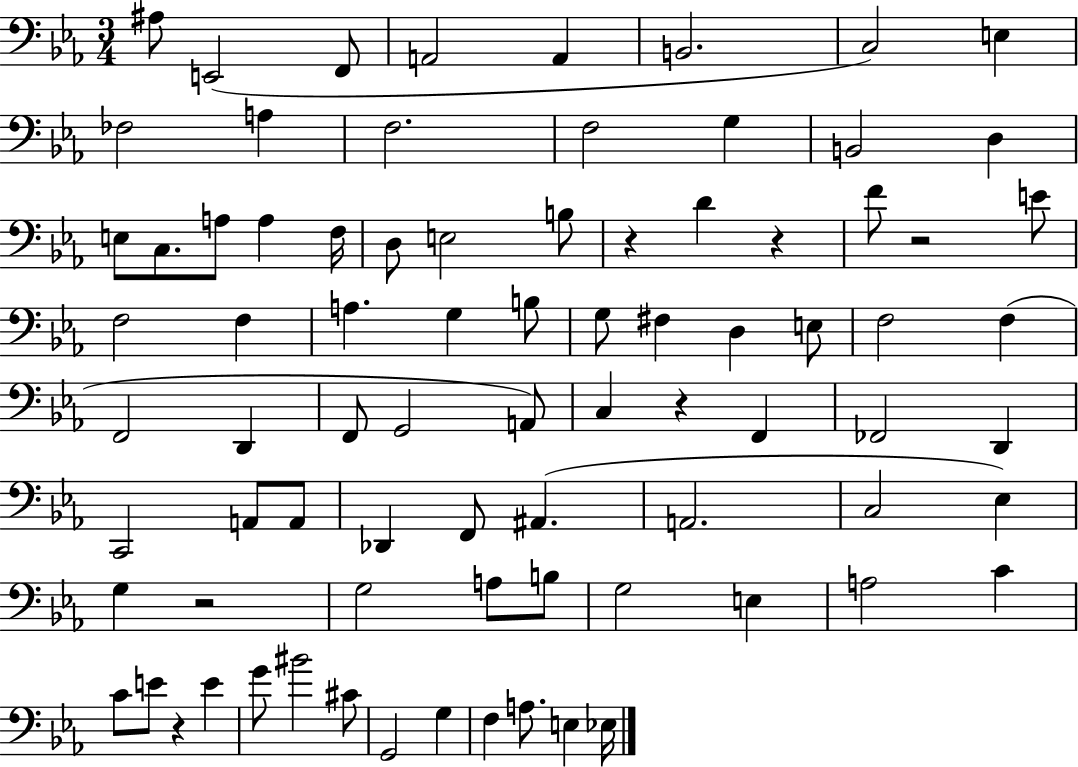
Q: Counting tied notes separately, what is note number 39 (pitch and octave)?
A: D2